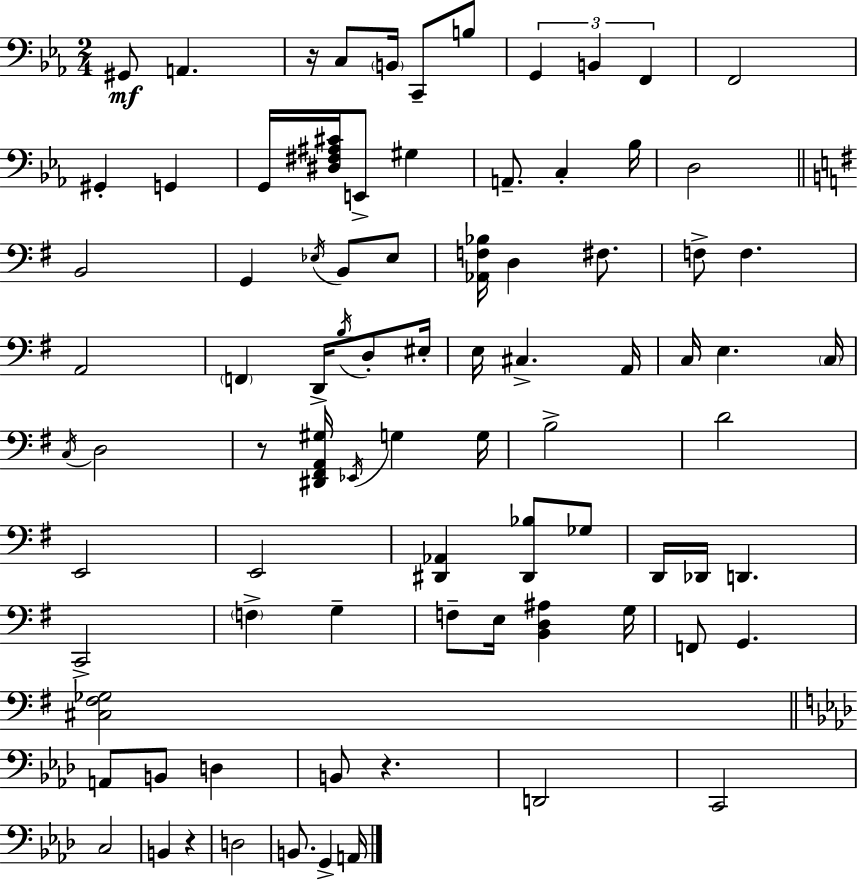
X:1
T:
M:2/4
L:1/8
K:Eb clef=bass
!mf!^G,, =A,,3 | z/2 C, =B,,/2 !tenuto!C,, =B, | (3G,,2 =B,,2 F,,2 | F,,4 |
.^G,,2 =G,,2 | G,,/2 [^D,^F,^A,^C]/2 !accent!=E,, ^G,2 | !tenuto!=A,,3/2 .C,2 B,/2 | D,4 ||
K:G clef=bass
B,,4 | G,,2 {/_E,/2} B,, _E, | [_A,,=F,_B,]/2 D,2 ^F,3/2 | !accent!=F, =F,3 |
A,,4 | =F,,2 !accent!D,,/2 {/B,/2} .D, .^E,/2 | E,/2 !accent!^C,3 A,,/2 | C,/2 E,3 C,/2 |
{/C,/2} D,4 | z [^D,,F,,A,,^G,]/2 {/_E,,/2} =G,2 =G,/2 | !accent!B,4 | D4 |
E,,4 | E,,4 | [^D,,_A,,]2 [^D,,_B,] _G, | D,,/2 _D,,/2 =D,,3 |
!accent!C,,4 | !accent!=F,2 !tenuto!G,2 | !tenuto!=F, E,/2 [B,,D,^A,]2 G,/2 | =F,, G,,3 |
[^C,F,_G,]4 ||
K:Ab clef=bass
=A,, =B,, =D,2 | =B,, z3 | =D,,4 | C,,4 |
C,4 | =B,,2 z2 | =D,4 | =B,,3/2 !accent!G,,2 =A,,/2 |]